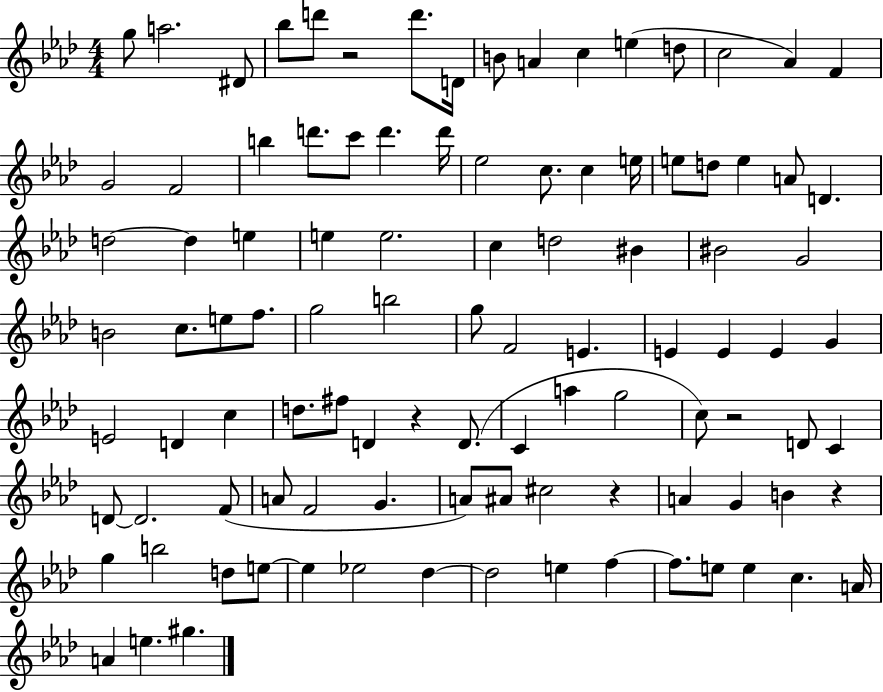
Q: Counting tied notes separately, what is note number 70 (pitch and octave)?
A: F4